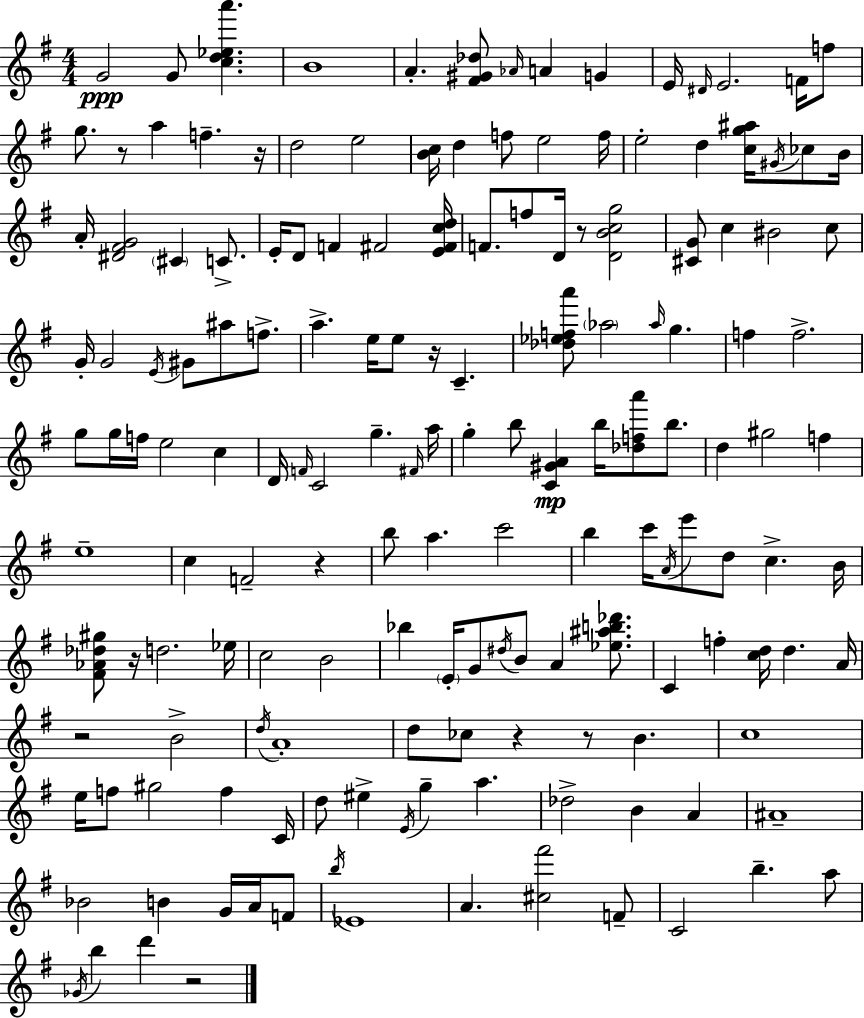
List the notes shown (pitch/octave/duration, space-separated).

G4/h G4/e [C5,D5,Eb5,A6]/q. B4/w A4/q. [F#4,G#4,Db5]/e {Ab4/s} A4/q G4/q E4/s {D#4/s} E4/h. F4/s F5/e G5/e. R/e A5/q F5/q. R/s D5/h E5/h [B4,C5]/s D5/q F5/e E5/h F5/s E5/h D5/q [C5,G5,A#5]/s {G#4/s} Cb5/e B4/s A4/s [D#4,F#4,G4]/h C#4/q C4/e. E4/s D4/e F4/q F#4/h [E4,F#4,C5,D5]/s F4/e. F5/e D4/s R/e [D4,B4,C5,G5]/h [C#4,G4]/e C5/q B#4/h C5/e G4/s G4/h {E4/s} G#4/e A#5/e F5/e. A5/q. E5/s E5/e R/s C4/q. [Db5,Eb5,F5,A6]/e Ab5/h {Ab5/s} G5/q. F5/q F5/h. G5/e G5/s F5/s E5/h C5/q D4/s {F4/s} C4/h G5/q. {F#4/s} A5/s G5/q B5/e [C4,G#4,A4]/q B5/s [Db5,F5,A6]/e B5/e. D5/q G#5/h F5/q E5/w C5/q F4/h R/q B5/e A5/q. C6/h B5/q C6/s {A4/s} E6/e D5/e C5/q. B4/s [F#4,Ab4,Db5,G#5]/e R/s D5/h. Eb5/s C5/h B4/h Bb5/q E4/s G4/e {D#5/s} B4/e A4/q [Eb5,A#5,B5,Db6]/e. C4/q F5/q [C5,D5]/s D5/q. A4/s R/h B4/h {D5/s} A4/w D5/e Cb5/e R/q R/e B4/q. C5/w E5/s F5/e G#5/h F5/q C4/s D5/e E#5/q {E4/s} G5/q A5/q. Db5/h B4/q A4/q A#4/w Bb4/h B4/q G4/s A4/s F4/e {B5/s} Eb4/w A4/q. [C#5,F#6]/h F4/e C4/h B5/q. A5/e {Gb4/s} B5/q D6/q R/h